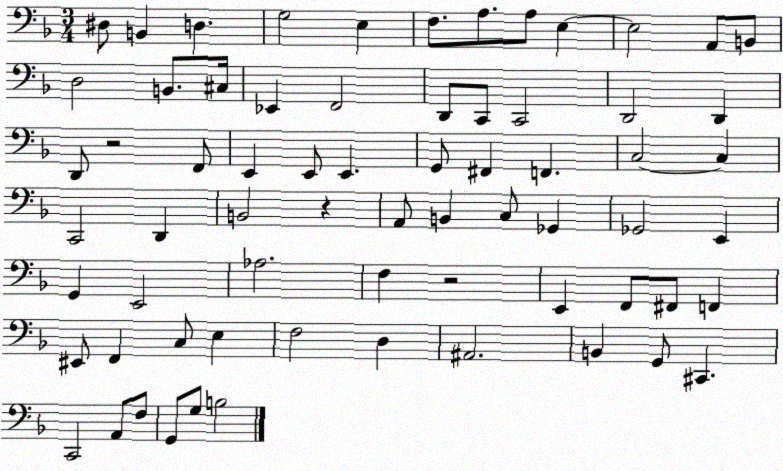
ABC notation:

X:1
T:
M:3/4
L:1/8
K:F clef=bass
^D, =B,,2 =D,3 | G,4 E,2 | F,3/2 A,3/2 A, E,2- | E,4 A,, =B,, |
D,4 =B,,3/2 ^C,/2 | _E,,2 F,,4 | D,, C,, C,,4 | D,,4 D,,2 |
D,, z4 F,, | E,,2 E,, E,,3 | G,, ^F,,2 =F,,3 | C,4- C,2 |
C,,4 D,,2 | =B,,4 z2 | A,, =B,,2 C, _G,,2 | _G,,4 E,,2 |
G,,2 E,,4 | _A,6 | F,2 z4 | E,,2 F,, ^F,, =F,,2 |
^E,, F,,2 C, =E,2 | F,4 D,2 | ^A,,6 | =B,,2 G,, ^C,,3 |
C,,4 A,, F, | G,, G, =B,4 |]